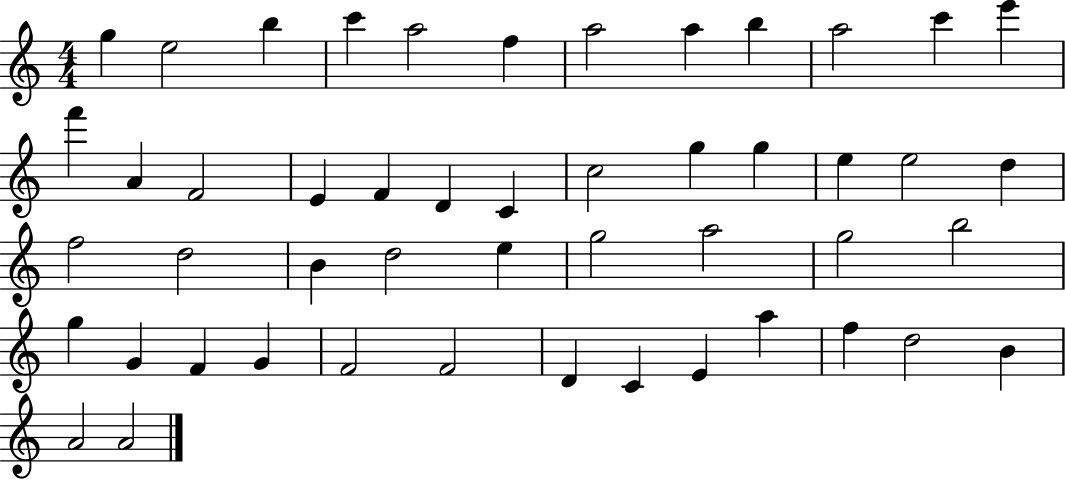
{
  \clef treble
  \numericTimeSignature
  \time 4/4
  \key c \major
  g''4 e''2 b''4 | c'''4 a''2 f''4 | a''2 a''4 b''4 | a''2 c'''4 e'''4 | \break f'''4 a'4 f'2 | e'4 f'4 d'4 c'4 | c''2 g''4 g''4 | e''4 e''2 d''4 | \break f''2 d''2 | b'4 d''2 e''4 | g''2 a''2 | g''2 b''2 | \break g''4 g'4 f'4 g'4 | f'2 f'2 | d'4 c'4 e'4 a''4 | f''4 d''2 b'4 | \break a'2 a'2 | \bar "|."
}